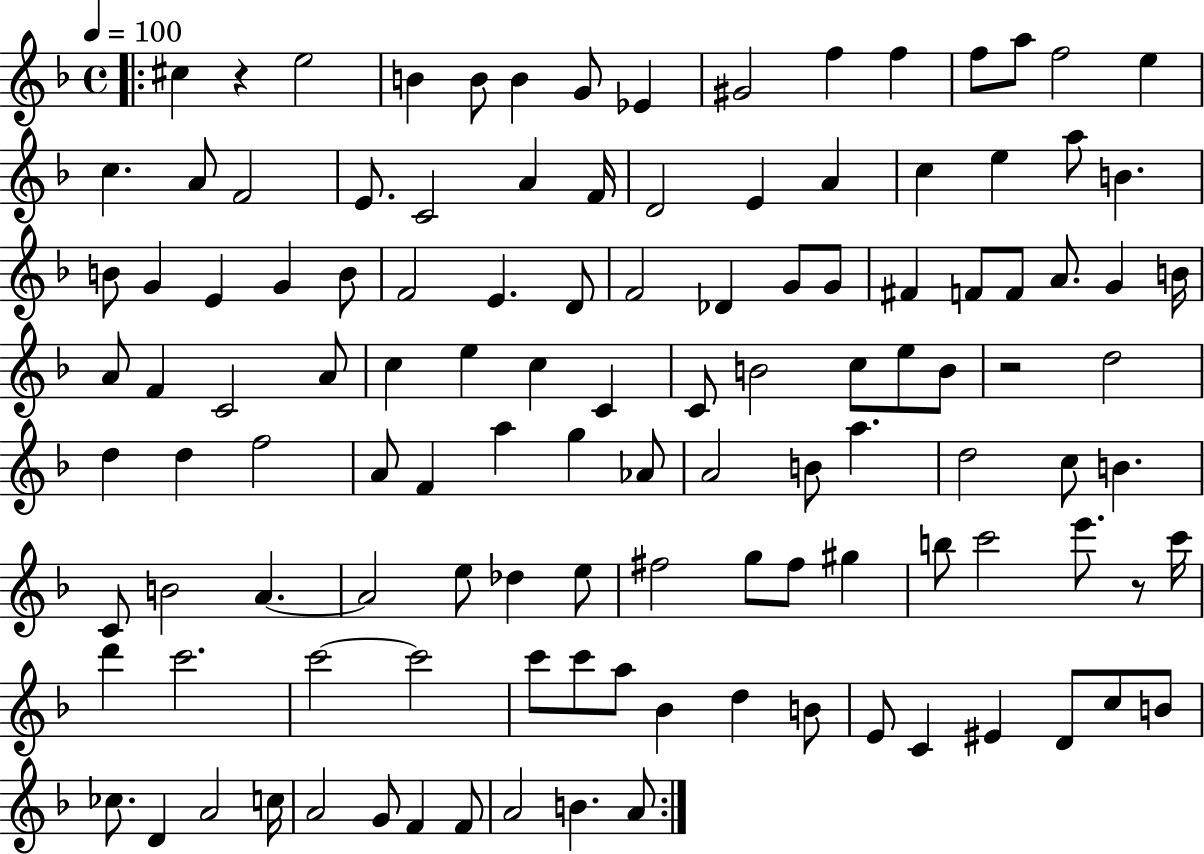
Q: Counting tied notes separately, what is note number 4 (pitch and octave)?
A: B4